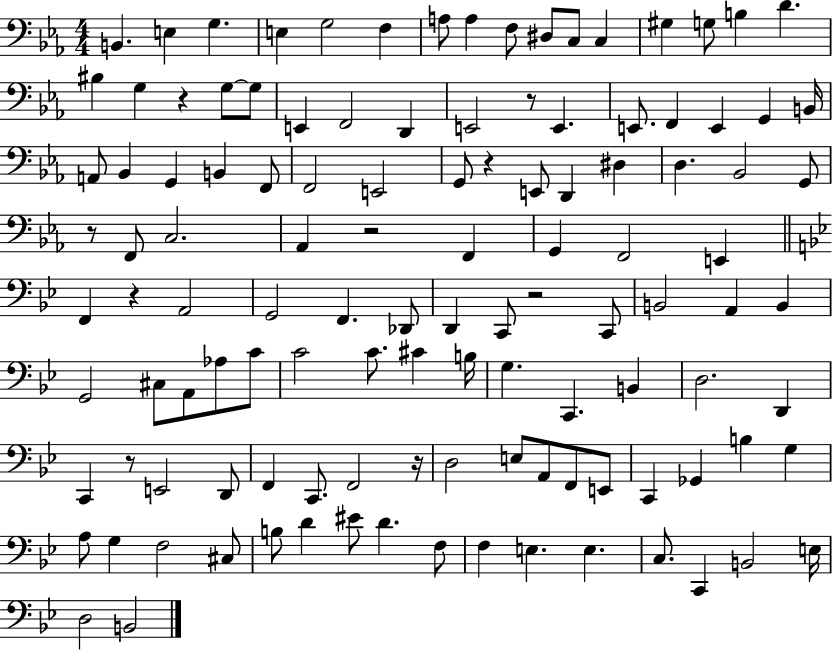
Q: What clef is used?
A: bass